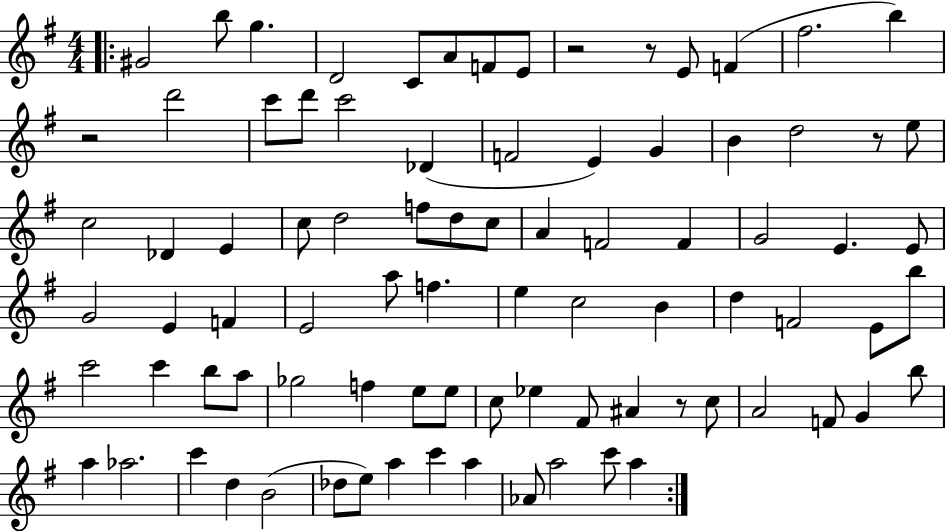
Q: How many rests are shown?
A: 5